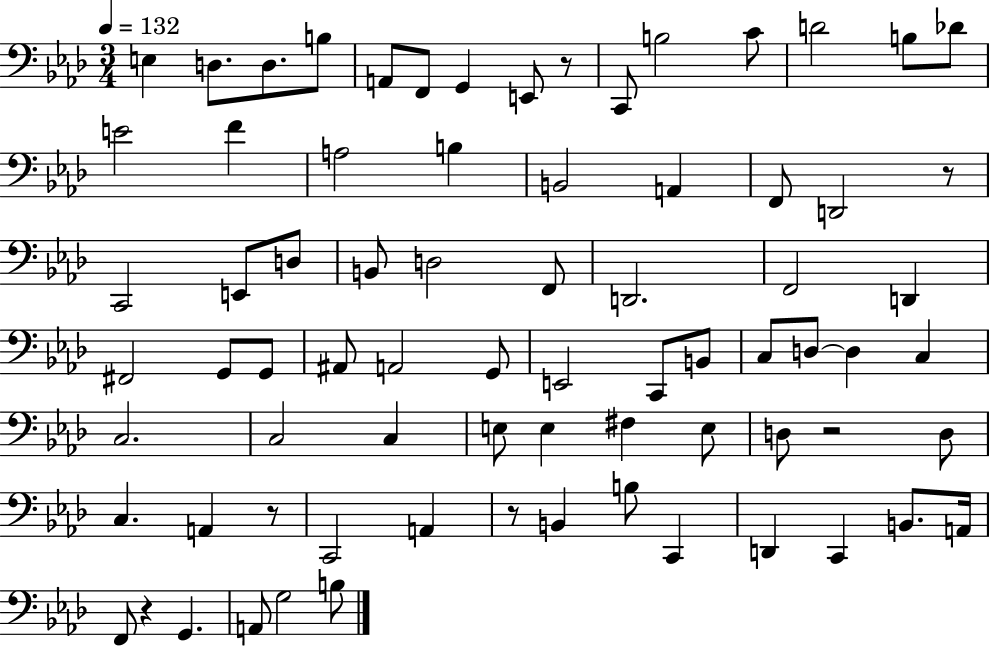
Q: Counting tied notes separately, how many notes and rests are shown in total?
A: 75